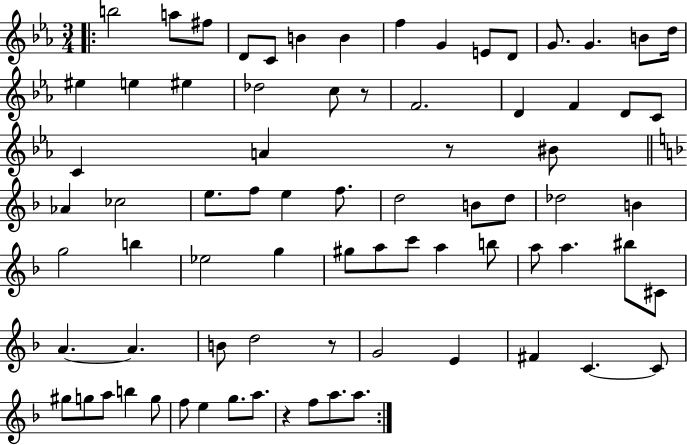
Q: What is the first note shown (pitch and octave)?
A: B5